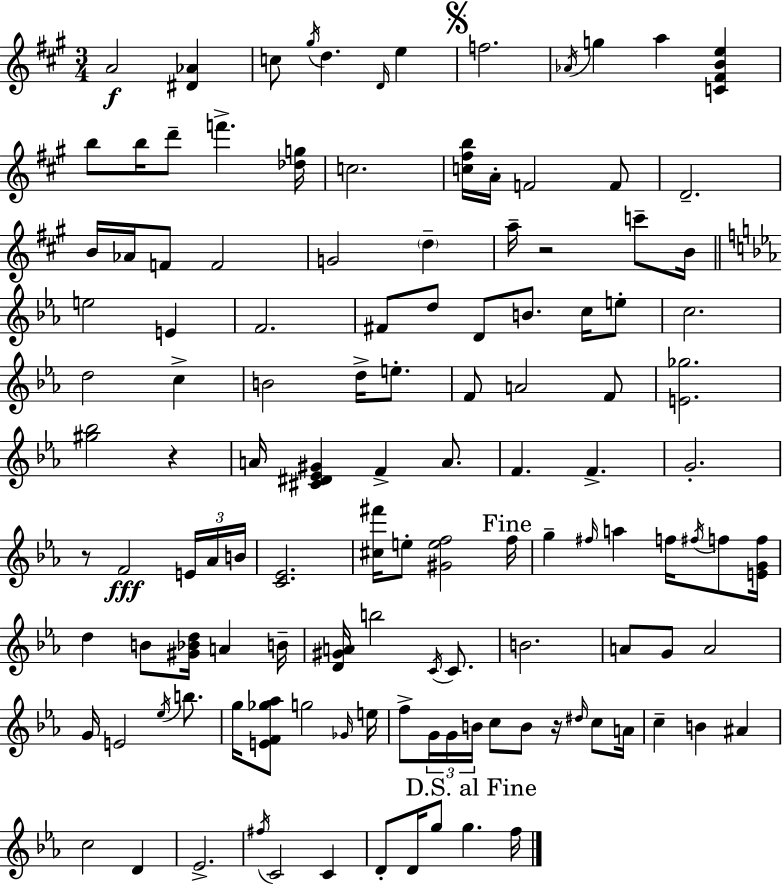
A4/h [D#4,Ab4]/q C5/e {G#5/s} D5/q. {D4/s} E5/q F5/h. {Ab4/s} G5/q A5/q [C4,F#4,B4,E5]/q B5/e B5/s D6/e F6/q. [Db5,G5]/s C5/h. [C5,F#5,B5]/s A4/s F4/h F4/e D4/h. B4/s Ab4/s F4/e F4/h G4/h D5/q A5/s R/h C6/e B4/s E5/h E4/q F4/h. F#4/e D5/e D4/e B4/e. C5/s E5/e C5/h. D5/h C5/q B4/h D5/s E5/e. F4/e A4/h F4/e [E4,Gb5]/h. [G#5,Bb5]/h R/q A4/s [C#4,D#4,Eb4,G#4]/q F4/q A4/e. F4/q. F4/q. G4/h. R/e F4/h 3(E4/s Ab4/s B4/s) [C4,Eb4]/h. [C#5,F#6]/s E5/e [G#4,E5,F5]/h F5/s G5/q {F#5/s} A5/q F5/s {F#5/s} F5/e [E4,G4,F5]/s D5/q B4/e [G#4,Bb4,D5]/s A4/q B4/s [D4,G#4,A4]/s B5/h {C4/s} C4/e. B4/h. A4/e G4/e A4/h G4/s E4/h {Eb5/s} B5/e. G5/s [E4,F4,Gb5,Ab5]/e G5/h {Gb4/s} E5/s F5/e 3(G4/s G4/s B4/s) C5/e B4/e R/s {D#5/s} C5/e A4/s C5/q B4/q A#4/q C5/h D4/q Eb4/h. {F#5/s} C4/h C4/q D4/e D4/s G5/e G5/q. F5/s